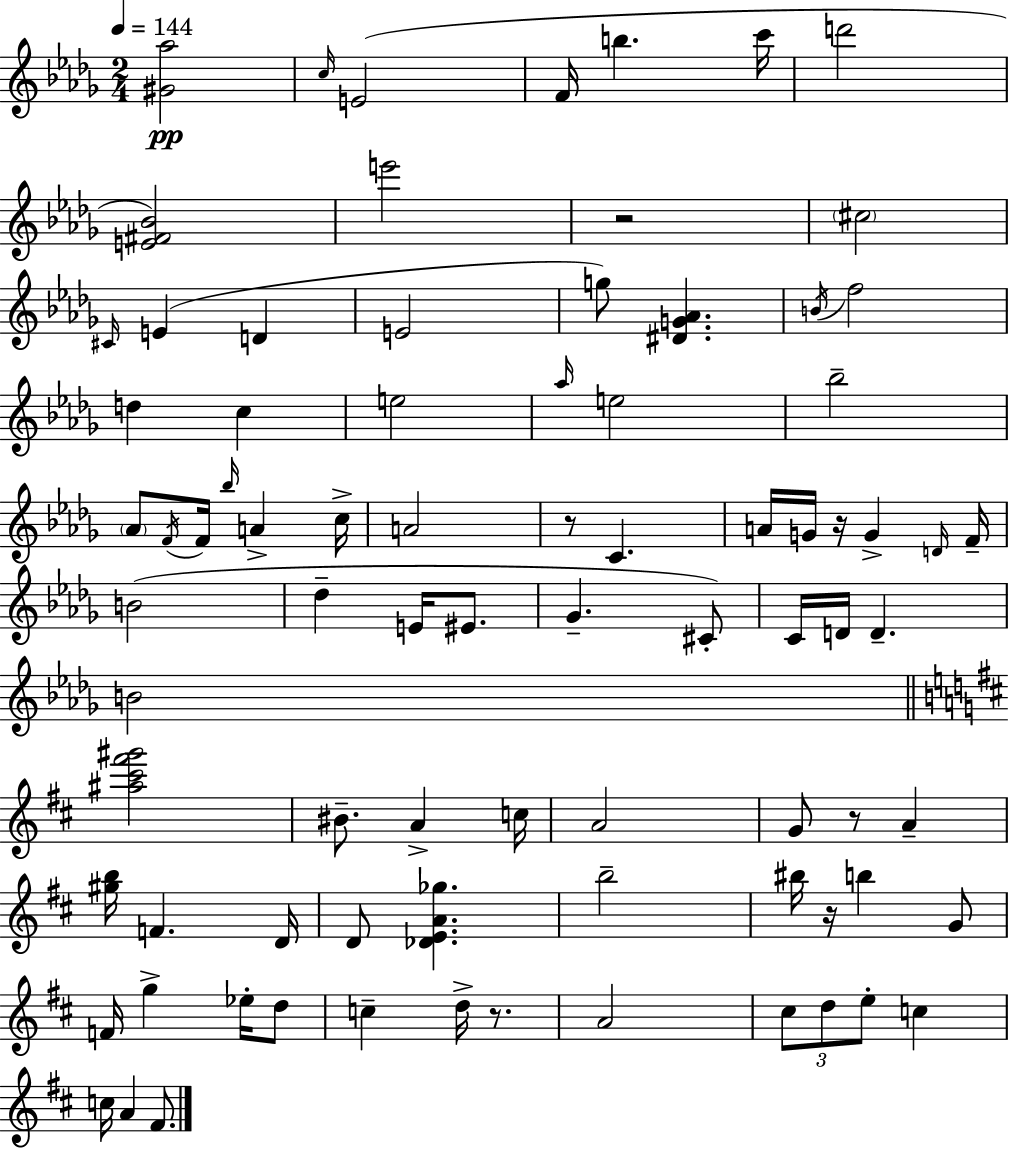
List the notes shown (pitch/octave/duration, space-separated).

[G#4,Ab5]/h {C5/s} E4/h F4/s B5/q. C6/s D6/h [E4,F#4,Bb4]/h E6/h R/h C#5/h {C#4/s} E4/q D4/q E4/h G5/e [D#4,G4,Ab4]/q. {B4/s} F5/h D5/q C5/q E5/h {Ab5/s} E5/h Bb5/h Ab4/e {F4/s} F4/s {Bb5/s} A4/q C5/s A4/h R/e C4/q. A4/s G4/s R/s G4/q {D4/s} F4/s B4/h Db5/q E4/s E#4/e. Gb4/q. C#4/e C4/s D4/s D4/q. B4/h [A#5,C#6,F#6,G#6]/h B#4/e. A4/q C5/s A4/h G4/e R/e A4/q [G#5,B5]/s F4/q. D4/s D4/e [Db4,E4,A4,Gb5]/q. B5/h B#5/s R/s B5/q G4/e F4/s G5/q Eb5/s D5/e C5/q D5/s R/e. A4/h 3(C#5/e D5/e E5/e) C5/q C5/s A4/q F#4/e.